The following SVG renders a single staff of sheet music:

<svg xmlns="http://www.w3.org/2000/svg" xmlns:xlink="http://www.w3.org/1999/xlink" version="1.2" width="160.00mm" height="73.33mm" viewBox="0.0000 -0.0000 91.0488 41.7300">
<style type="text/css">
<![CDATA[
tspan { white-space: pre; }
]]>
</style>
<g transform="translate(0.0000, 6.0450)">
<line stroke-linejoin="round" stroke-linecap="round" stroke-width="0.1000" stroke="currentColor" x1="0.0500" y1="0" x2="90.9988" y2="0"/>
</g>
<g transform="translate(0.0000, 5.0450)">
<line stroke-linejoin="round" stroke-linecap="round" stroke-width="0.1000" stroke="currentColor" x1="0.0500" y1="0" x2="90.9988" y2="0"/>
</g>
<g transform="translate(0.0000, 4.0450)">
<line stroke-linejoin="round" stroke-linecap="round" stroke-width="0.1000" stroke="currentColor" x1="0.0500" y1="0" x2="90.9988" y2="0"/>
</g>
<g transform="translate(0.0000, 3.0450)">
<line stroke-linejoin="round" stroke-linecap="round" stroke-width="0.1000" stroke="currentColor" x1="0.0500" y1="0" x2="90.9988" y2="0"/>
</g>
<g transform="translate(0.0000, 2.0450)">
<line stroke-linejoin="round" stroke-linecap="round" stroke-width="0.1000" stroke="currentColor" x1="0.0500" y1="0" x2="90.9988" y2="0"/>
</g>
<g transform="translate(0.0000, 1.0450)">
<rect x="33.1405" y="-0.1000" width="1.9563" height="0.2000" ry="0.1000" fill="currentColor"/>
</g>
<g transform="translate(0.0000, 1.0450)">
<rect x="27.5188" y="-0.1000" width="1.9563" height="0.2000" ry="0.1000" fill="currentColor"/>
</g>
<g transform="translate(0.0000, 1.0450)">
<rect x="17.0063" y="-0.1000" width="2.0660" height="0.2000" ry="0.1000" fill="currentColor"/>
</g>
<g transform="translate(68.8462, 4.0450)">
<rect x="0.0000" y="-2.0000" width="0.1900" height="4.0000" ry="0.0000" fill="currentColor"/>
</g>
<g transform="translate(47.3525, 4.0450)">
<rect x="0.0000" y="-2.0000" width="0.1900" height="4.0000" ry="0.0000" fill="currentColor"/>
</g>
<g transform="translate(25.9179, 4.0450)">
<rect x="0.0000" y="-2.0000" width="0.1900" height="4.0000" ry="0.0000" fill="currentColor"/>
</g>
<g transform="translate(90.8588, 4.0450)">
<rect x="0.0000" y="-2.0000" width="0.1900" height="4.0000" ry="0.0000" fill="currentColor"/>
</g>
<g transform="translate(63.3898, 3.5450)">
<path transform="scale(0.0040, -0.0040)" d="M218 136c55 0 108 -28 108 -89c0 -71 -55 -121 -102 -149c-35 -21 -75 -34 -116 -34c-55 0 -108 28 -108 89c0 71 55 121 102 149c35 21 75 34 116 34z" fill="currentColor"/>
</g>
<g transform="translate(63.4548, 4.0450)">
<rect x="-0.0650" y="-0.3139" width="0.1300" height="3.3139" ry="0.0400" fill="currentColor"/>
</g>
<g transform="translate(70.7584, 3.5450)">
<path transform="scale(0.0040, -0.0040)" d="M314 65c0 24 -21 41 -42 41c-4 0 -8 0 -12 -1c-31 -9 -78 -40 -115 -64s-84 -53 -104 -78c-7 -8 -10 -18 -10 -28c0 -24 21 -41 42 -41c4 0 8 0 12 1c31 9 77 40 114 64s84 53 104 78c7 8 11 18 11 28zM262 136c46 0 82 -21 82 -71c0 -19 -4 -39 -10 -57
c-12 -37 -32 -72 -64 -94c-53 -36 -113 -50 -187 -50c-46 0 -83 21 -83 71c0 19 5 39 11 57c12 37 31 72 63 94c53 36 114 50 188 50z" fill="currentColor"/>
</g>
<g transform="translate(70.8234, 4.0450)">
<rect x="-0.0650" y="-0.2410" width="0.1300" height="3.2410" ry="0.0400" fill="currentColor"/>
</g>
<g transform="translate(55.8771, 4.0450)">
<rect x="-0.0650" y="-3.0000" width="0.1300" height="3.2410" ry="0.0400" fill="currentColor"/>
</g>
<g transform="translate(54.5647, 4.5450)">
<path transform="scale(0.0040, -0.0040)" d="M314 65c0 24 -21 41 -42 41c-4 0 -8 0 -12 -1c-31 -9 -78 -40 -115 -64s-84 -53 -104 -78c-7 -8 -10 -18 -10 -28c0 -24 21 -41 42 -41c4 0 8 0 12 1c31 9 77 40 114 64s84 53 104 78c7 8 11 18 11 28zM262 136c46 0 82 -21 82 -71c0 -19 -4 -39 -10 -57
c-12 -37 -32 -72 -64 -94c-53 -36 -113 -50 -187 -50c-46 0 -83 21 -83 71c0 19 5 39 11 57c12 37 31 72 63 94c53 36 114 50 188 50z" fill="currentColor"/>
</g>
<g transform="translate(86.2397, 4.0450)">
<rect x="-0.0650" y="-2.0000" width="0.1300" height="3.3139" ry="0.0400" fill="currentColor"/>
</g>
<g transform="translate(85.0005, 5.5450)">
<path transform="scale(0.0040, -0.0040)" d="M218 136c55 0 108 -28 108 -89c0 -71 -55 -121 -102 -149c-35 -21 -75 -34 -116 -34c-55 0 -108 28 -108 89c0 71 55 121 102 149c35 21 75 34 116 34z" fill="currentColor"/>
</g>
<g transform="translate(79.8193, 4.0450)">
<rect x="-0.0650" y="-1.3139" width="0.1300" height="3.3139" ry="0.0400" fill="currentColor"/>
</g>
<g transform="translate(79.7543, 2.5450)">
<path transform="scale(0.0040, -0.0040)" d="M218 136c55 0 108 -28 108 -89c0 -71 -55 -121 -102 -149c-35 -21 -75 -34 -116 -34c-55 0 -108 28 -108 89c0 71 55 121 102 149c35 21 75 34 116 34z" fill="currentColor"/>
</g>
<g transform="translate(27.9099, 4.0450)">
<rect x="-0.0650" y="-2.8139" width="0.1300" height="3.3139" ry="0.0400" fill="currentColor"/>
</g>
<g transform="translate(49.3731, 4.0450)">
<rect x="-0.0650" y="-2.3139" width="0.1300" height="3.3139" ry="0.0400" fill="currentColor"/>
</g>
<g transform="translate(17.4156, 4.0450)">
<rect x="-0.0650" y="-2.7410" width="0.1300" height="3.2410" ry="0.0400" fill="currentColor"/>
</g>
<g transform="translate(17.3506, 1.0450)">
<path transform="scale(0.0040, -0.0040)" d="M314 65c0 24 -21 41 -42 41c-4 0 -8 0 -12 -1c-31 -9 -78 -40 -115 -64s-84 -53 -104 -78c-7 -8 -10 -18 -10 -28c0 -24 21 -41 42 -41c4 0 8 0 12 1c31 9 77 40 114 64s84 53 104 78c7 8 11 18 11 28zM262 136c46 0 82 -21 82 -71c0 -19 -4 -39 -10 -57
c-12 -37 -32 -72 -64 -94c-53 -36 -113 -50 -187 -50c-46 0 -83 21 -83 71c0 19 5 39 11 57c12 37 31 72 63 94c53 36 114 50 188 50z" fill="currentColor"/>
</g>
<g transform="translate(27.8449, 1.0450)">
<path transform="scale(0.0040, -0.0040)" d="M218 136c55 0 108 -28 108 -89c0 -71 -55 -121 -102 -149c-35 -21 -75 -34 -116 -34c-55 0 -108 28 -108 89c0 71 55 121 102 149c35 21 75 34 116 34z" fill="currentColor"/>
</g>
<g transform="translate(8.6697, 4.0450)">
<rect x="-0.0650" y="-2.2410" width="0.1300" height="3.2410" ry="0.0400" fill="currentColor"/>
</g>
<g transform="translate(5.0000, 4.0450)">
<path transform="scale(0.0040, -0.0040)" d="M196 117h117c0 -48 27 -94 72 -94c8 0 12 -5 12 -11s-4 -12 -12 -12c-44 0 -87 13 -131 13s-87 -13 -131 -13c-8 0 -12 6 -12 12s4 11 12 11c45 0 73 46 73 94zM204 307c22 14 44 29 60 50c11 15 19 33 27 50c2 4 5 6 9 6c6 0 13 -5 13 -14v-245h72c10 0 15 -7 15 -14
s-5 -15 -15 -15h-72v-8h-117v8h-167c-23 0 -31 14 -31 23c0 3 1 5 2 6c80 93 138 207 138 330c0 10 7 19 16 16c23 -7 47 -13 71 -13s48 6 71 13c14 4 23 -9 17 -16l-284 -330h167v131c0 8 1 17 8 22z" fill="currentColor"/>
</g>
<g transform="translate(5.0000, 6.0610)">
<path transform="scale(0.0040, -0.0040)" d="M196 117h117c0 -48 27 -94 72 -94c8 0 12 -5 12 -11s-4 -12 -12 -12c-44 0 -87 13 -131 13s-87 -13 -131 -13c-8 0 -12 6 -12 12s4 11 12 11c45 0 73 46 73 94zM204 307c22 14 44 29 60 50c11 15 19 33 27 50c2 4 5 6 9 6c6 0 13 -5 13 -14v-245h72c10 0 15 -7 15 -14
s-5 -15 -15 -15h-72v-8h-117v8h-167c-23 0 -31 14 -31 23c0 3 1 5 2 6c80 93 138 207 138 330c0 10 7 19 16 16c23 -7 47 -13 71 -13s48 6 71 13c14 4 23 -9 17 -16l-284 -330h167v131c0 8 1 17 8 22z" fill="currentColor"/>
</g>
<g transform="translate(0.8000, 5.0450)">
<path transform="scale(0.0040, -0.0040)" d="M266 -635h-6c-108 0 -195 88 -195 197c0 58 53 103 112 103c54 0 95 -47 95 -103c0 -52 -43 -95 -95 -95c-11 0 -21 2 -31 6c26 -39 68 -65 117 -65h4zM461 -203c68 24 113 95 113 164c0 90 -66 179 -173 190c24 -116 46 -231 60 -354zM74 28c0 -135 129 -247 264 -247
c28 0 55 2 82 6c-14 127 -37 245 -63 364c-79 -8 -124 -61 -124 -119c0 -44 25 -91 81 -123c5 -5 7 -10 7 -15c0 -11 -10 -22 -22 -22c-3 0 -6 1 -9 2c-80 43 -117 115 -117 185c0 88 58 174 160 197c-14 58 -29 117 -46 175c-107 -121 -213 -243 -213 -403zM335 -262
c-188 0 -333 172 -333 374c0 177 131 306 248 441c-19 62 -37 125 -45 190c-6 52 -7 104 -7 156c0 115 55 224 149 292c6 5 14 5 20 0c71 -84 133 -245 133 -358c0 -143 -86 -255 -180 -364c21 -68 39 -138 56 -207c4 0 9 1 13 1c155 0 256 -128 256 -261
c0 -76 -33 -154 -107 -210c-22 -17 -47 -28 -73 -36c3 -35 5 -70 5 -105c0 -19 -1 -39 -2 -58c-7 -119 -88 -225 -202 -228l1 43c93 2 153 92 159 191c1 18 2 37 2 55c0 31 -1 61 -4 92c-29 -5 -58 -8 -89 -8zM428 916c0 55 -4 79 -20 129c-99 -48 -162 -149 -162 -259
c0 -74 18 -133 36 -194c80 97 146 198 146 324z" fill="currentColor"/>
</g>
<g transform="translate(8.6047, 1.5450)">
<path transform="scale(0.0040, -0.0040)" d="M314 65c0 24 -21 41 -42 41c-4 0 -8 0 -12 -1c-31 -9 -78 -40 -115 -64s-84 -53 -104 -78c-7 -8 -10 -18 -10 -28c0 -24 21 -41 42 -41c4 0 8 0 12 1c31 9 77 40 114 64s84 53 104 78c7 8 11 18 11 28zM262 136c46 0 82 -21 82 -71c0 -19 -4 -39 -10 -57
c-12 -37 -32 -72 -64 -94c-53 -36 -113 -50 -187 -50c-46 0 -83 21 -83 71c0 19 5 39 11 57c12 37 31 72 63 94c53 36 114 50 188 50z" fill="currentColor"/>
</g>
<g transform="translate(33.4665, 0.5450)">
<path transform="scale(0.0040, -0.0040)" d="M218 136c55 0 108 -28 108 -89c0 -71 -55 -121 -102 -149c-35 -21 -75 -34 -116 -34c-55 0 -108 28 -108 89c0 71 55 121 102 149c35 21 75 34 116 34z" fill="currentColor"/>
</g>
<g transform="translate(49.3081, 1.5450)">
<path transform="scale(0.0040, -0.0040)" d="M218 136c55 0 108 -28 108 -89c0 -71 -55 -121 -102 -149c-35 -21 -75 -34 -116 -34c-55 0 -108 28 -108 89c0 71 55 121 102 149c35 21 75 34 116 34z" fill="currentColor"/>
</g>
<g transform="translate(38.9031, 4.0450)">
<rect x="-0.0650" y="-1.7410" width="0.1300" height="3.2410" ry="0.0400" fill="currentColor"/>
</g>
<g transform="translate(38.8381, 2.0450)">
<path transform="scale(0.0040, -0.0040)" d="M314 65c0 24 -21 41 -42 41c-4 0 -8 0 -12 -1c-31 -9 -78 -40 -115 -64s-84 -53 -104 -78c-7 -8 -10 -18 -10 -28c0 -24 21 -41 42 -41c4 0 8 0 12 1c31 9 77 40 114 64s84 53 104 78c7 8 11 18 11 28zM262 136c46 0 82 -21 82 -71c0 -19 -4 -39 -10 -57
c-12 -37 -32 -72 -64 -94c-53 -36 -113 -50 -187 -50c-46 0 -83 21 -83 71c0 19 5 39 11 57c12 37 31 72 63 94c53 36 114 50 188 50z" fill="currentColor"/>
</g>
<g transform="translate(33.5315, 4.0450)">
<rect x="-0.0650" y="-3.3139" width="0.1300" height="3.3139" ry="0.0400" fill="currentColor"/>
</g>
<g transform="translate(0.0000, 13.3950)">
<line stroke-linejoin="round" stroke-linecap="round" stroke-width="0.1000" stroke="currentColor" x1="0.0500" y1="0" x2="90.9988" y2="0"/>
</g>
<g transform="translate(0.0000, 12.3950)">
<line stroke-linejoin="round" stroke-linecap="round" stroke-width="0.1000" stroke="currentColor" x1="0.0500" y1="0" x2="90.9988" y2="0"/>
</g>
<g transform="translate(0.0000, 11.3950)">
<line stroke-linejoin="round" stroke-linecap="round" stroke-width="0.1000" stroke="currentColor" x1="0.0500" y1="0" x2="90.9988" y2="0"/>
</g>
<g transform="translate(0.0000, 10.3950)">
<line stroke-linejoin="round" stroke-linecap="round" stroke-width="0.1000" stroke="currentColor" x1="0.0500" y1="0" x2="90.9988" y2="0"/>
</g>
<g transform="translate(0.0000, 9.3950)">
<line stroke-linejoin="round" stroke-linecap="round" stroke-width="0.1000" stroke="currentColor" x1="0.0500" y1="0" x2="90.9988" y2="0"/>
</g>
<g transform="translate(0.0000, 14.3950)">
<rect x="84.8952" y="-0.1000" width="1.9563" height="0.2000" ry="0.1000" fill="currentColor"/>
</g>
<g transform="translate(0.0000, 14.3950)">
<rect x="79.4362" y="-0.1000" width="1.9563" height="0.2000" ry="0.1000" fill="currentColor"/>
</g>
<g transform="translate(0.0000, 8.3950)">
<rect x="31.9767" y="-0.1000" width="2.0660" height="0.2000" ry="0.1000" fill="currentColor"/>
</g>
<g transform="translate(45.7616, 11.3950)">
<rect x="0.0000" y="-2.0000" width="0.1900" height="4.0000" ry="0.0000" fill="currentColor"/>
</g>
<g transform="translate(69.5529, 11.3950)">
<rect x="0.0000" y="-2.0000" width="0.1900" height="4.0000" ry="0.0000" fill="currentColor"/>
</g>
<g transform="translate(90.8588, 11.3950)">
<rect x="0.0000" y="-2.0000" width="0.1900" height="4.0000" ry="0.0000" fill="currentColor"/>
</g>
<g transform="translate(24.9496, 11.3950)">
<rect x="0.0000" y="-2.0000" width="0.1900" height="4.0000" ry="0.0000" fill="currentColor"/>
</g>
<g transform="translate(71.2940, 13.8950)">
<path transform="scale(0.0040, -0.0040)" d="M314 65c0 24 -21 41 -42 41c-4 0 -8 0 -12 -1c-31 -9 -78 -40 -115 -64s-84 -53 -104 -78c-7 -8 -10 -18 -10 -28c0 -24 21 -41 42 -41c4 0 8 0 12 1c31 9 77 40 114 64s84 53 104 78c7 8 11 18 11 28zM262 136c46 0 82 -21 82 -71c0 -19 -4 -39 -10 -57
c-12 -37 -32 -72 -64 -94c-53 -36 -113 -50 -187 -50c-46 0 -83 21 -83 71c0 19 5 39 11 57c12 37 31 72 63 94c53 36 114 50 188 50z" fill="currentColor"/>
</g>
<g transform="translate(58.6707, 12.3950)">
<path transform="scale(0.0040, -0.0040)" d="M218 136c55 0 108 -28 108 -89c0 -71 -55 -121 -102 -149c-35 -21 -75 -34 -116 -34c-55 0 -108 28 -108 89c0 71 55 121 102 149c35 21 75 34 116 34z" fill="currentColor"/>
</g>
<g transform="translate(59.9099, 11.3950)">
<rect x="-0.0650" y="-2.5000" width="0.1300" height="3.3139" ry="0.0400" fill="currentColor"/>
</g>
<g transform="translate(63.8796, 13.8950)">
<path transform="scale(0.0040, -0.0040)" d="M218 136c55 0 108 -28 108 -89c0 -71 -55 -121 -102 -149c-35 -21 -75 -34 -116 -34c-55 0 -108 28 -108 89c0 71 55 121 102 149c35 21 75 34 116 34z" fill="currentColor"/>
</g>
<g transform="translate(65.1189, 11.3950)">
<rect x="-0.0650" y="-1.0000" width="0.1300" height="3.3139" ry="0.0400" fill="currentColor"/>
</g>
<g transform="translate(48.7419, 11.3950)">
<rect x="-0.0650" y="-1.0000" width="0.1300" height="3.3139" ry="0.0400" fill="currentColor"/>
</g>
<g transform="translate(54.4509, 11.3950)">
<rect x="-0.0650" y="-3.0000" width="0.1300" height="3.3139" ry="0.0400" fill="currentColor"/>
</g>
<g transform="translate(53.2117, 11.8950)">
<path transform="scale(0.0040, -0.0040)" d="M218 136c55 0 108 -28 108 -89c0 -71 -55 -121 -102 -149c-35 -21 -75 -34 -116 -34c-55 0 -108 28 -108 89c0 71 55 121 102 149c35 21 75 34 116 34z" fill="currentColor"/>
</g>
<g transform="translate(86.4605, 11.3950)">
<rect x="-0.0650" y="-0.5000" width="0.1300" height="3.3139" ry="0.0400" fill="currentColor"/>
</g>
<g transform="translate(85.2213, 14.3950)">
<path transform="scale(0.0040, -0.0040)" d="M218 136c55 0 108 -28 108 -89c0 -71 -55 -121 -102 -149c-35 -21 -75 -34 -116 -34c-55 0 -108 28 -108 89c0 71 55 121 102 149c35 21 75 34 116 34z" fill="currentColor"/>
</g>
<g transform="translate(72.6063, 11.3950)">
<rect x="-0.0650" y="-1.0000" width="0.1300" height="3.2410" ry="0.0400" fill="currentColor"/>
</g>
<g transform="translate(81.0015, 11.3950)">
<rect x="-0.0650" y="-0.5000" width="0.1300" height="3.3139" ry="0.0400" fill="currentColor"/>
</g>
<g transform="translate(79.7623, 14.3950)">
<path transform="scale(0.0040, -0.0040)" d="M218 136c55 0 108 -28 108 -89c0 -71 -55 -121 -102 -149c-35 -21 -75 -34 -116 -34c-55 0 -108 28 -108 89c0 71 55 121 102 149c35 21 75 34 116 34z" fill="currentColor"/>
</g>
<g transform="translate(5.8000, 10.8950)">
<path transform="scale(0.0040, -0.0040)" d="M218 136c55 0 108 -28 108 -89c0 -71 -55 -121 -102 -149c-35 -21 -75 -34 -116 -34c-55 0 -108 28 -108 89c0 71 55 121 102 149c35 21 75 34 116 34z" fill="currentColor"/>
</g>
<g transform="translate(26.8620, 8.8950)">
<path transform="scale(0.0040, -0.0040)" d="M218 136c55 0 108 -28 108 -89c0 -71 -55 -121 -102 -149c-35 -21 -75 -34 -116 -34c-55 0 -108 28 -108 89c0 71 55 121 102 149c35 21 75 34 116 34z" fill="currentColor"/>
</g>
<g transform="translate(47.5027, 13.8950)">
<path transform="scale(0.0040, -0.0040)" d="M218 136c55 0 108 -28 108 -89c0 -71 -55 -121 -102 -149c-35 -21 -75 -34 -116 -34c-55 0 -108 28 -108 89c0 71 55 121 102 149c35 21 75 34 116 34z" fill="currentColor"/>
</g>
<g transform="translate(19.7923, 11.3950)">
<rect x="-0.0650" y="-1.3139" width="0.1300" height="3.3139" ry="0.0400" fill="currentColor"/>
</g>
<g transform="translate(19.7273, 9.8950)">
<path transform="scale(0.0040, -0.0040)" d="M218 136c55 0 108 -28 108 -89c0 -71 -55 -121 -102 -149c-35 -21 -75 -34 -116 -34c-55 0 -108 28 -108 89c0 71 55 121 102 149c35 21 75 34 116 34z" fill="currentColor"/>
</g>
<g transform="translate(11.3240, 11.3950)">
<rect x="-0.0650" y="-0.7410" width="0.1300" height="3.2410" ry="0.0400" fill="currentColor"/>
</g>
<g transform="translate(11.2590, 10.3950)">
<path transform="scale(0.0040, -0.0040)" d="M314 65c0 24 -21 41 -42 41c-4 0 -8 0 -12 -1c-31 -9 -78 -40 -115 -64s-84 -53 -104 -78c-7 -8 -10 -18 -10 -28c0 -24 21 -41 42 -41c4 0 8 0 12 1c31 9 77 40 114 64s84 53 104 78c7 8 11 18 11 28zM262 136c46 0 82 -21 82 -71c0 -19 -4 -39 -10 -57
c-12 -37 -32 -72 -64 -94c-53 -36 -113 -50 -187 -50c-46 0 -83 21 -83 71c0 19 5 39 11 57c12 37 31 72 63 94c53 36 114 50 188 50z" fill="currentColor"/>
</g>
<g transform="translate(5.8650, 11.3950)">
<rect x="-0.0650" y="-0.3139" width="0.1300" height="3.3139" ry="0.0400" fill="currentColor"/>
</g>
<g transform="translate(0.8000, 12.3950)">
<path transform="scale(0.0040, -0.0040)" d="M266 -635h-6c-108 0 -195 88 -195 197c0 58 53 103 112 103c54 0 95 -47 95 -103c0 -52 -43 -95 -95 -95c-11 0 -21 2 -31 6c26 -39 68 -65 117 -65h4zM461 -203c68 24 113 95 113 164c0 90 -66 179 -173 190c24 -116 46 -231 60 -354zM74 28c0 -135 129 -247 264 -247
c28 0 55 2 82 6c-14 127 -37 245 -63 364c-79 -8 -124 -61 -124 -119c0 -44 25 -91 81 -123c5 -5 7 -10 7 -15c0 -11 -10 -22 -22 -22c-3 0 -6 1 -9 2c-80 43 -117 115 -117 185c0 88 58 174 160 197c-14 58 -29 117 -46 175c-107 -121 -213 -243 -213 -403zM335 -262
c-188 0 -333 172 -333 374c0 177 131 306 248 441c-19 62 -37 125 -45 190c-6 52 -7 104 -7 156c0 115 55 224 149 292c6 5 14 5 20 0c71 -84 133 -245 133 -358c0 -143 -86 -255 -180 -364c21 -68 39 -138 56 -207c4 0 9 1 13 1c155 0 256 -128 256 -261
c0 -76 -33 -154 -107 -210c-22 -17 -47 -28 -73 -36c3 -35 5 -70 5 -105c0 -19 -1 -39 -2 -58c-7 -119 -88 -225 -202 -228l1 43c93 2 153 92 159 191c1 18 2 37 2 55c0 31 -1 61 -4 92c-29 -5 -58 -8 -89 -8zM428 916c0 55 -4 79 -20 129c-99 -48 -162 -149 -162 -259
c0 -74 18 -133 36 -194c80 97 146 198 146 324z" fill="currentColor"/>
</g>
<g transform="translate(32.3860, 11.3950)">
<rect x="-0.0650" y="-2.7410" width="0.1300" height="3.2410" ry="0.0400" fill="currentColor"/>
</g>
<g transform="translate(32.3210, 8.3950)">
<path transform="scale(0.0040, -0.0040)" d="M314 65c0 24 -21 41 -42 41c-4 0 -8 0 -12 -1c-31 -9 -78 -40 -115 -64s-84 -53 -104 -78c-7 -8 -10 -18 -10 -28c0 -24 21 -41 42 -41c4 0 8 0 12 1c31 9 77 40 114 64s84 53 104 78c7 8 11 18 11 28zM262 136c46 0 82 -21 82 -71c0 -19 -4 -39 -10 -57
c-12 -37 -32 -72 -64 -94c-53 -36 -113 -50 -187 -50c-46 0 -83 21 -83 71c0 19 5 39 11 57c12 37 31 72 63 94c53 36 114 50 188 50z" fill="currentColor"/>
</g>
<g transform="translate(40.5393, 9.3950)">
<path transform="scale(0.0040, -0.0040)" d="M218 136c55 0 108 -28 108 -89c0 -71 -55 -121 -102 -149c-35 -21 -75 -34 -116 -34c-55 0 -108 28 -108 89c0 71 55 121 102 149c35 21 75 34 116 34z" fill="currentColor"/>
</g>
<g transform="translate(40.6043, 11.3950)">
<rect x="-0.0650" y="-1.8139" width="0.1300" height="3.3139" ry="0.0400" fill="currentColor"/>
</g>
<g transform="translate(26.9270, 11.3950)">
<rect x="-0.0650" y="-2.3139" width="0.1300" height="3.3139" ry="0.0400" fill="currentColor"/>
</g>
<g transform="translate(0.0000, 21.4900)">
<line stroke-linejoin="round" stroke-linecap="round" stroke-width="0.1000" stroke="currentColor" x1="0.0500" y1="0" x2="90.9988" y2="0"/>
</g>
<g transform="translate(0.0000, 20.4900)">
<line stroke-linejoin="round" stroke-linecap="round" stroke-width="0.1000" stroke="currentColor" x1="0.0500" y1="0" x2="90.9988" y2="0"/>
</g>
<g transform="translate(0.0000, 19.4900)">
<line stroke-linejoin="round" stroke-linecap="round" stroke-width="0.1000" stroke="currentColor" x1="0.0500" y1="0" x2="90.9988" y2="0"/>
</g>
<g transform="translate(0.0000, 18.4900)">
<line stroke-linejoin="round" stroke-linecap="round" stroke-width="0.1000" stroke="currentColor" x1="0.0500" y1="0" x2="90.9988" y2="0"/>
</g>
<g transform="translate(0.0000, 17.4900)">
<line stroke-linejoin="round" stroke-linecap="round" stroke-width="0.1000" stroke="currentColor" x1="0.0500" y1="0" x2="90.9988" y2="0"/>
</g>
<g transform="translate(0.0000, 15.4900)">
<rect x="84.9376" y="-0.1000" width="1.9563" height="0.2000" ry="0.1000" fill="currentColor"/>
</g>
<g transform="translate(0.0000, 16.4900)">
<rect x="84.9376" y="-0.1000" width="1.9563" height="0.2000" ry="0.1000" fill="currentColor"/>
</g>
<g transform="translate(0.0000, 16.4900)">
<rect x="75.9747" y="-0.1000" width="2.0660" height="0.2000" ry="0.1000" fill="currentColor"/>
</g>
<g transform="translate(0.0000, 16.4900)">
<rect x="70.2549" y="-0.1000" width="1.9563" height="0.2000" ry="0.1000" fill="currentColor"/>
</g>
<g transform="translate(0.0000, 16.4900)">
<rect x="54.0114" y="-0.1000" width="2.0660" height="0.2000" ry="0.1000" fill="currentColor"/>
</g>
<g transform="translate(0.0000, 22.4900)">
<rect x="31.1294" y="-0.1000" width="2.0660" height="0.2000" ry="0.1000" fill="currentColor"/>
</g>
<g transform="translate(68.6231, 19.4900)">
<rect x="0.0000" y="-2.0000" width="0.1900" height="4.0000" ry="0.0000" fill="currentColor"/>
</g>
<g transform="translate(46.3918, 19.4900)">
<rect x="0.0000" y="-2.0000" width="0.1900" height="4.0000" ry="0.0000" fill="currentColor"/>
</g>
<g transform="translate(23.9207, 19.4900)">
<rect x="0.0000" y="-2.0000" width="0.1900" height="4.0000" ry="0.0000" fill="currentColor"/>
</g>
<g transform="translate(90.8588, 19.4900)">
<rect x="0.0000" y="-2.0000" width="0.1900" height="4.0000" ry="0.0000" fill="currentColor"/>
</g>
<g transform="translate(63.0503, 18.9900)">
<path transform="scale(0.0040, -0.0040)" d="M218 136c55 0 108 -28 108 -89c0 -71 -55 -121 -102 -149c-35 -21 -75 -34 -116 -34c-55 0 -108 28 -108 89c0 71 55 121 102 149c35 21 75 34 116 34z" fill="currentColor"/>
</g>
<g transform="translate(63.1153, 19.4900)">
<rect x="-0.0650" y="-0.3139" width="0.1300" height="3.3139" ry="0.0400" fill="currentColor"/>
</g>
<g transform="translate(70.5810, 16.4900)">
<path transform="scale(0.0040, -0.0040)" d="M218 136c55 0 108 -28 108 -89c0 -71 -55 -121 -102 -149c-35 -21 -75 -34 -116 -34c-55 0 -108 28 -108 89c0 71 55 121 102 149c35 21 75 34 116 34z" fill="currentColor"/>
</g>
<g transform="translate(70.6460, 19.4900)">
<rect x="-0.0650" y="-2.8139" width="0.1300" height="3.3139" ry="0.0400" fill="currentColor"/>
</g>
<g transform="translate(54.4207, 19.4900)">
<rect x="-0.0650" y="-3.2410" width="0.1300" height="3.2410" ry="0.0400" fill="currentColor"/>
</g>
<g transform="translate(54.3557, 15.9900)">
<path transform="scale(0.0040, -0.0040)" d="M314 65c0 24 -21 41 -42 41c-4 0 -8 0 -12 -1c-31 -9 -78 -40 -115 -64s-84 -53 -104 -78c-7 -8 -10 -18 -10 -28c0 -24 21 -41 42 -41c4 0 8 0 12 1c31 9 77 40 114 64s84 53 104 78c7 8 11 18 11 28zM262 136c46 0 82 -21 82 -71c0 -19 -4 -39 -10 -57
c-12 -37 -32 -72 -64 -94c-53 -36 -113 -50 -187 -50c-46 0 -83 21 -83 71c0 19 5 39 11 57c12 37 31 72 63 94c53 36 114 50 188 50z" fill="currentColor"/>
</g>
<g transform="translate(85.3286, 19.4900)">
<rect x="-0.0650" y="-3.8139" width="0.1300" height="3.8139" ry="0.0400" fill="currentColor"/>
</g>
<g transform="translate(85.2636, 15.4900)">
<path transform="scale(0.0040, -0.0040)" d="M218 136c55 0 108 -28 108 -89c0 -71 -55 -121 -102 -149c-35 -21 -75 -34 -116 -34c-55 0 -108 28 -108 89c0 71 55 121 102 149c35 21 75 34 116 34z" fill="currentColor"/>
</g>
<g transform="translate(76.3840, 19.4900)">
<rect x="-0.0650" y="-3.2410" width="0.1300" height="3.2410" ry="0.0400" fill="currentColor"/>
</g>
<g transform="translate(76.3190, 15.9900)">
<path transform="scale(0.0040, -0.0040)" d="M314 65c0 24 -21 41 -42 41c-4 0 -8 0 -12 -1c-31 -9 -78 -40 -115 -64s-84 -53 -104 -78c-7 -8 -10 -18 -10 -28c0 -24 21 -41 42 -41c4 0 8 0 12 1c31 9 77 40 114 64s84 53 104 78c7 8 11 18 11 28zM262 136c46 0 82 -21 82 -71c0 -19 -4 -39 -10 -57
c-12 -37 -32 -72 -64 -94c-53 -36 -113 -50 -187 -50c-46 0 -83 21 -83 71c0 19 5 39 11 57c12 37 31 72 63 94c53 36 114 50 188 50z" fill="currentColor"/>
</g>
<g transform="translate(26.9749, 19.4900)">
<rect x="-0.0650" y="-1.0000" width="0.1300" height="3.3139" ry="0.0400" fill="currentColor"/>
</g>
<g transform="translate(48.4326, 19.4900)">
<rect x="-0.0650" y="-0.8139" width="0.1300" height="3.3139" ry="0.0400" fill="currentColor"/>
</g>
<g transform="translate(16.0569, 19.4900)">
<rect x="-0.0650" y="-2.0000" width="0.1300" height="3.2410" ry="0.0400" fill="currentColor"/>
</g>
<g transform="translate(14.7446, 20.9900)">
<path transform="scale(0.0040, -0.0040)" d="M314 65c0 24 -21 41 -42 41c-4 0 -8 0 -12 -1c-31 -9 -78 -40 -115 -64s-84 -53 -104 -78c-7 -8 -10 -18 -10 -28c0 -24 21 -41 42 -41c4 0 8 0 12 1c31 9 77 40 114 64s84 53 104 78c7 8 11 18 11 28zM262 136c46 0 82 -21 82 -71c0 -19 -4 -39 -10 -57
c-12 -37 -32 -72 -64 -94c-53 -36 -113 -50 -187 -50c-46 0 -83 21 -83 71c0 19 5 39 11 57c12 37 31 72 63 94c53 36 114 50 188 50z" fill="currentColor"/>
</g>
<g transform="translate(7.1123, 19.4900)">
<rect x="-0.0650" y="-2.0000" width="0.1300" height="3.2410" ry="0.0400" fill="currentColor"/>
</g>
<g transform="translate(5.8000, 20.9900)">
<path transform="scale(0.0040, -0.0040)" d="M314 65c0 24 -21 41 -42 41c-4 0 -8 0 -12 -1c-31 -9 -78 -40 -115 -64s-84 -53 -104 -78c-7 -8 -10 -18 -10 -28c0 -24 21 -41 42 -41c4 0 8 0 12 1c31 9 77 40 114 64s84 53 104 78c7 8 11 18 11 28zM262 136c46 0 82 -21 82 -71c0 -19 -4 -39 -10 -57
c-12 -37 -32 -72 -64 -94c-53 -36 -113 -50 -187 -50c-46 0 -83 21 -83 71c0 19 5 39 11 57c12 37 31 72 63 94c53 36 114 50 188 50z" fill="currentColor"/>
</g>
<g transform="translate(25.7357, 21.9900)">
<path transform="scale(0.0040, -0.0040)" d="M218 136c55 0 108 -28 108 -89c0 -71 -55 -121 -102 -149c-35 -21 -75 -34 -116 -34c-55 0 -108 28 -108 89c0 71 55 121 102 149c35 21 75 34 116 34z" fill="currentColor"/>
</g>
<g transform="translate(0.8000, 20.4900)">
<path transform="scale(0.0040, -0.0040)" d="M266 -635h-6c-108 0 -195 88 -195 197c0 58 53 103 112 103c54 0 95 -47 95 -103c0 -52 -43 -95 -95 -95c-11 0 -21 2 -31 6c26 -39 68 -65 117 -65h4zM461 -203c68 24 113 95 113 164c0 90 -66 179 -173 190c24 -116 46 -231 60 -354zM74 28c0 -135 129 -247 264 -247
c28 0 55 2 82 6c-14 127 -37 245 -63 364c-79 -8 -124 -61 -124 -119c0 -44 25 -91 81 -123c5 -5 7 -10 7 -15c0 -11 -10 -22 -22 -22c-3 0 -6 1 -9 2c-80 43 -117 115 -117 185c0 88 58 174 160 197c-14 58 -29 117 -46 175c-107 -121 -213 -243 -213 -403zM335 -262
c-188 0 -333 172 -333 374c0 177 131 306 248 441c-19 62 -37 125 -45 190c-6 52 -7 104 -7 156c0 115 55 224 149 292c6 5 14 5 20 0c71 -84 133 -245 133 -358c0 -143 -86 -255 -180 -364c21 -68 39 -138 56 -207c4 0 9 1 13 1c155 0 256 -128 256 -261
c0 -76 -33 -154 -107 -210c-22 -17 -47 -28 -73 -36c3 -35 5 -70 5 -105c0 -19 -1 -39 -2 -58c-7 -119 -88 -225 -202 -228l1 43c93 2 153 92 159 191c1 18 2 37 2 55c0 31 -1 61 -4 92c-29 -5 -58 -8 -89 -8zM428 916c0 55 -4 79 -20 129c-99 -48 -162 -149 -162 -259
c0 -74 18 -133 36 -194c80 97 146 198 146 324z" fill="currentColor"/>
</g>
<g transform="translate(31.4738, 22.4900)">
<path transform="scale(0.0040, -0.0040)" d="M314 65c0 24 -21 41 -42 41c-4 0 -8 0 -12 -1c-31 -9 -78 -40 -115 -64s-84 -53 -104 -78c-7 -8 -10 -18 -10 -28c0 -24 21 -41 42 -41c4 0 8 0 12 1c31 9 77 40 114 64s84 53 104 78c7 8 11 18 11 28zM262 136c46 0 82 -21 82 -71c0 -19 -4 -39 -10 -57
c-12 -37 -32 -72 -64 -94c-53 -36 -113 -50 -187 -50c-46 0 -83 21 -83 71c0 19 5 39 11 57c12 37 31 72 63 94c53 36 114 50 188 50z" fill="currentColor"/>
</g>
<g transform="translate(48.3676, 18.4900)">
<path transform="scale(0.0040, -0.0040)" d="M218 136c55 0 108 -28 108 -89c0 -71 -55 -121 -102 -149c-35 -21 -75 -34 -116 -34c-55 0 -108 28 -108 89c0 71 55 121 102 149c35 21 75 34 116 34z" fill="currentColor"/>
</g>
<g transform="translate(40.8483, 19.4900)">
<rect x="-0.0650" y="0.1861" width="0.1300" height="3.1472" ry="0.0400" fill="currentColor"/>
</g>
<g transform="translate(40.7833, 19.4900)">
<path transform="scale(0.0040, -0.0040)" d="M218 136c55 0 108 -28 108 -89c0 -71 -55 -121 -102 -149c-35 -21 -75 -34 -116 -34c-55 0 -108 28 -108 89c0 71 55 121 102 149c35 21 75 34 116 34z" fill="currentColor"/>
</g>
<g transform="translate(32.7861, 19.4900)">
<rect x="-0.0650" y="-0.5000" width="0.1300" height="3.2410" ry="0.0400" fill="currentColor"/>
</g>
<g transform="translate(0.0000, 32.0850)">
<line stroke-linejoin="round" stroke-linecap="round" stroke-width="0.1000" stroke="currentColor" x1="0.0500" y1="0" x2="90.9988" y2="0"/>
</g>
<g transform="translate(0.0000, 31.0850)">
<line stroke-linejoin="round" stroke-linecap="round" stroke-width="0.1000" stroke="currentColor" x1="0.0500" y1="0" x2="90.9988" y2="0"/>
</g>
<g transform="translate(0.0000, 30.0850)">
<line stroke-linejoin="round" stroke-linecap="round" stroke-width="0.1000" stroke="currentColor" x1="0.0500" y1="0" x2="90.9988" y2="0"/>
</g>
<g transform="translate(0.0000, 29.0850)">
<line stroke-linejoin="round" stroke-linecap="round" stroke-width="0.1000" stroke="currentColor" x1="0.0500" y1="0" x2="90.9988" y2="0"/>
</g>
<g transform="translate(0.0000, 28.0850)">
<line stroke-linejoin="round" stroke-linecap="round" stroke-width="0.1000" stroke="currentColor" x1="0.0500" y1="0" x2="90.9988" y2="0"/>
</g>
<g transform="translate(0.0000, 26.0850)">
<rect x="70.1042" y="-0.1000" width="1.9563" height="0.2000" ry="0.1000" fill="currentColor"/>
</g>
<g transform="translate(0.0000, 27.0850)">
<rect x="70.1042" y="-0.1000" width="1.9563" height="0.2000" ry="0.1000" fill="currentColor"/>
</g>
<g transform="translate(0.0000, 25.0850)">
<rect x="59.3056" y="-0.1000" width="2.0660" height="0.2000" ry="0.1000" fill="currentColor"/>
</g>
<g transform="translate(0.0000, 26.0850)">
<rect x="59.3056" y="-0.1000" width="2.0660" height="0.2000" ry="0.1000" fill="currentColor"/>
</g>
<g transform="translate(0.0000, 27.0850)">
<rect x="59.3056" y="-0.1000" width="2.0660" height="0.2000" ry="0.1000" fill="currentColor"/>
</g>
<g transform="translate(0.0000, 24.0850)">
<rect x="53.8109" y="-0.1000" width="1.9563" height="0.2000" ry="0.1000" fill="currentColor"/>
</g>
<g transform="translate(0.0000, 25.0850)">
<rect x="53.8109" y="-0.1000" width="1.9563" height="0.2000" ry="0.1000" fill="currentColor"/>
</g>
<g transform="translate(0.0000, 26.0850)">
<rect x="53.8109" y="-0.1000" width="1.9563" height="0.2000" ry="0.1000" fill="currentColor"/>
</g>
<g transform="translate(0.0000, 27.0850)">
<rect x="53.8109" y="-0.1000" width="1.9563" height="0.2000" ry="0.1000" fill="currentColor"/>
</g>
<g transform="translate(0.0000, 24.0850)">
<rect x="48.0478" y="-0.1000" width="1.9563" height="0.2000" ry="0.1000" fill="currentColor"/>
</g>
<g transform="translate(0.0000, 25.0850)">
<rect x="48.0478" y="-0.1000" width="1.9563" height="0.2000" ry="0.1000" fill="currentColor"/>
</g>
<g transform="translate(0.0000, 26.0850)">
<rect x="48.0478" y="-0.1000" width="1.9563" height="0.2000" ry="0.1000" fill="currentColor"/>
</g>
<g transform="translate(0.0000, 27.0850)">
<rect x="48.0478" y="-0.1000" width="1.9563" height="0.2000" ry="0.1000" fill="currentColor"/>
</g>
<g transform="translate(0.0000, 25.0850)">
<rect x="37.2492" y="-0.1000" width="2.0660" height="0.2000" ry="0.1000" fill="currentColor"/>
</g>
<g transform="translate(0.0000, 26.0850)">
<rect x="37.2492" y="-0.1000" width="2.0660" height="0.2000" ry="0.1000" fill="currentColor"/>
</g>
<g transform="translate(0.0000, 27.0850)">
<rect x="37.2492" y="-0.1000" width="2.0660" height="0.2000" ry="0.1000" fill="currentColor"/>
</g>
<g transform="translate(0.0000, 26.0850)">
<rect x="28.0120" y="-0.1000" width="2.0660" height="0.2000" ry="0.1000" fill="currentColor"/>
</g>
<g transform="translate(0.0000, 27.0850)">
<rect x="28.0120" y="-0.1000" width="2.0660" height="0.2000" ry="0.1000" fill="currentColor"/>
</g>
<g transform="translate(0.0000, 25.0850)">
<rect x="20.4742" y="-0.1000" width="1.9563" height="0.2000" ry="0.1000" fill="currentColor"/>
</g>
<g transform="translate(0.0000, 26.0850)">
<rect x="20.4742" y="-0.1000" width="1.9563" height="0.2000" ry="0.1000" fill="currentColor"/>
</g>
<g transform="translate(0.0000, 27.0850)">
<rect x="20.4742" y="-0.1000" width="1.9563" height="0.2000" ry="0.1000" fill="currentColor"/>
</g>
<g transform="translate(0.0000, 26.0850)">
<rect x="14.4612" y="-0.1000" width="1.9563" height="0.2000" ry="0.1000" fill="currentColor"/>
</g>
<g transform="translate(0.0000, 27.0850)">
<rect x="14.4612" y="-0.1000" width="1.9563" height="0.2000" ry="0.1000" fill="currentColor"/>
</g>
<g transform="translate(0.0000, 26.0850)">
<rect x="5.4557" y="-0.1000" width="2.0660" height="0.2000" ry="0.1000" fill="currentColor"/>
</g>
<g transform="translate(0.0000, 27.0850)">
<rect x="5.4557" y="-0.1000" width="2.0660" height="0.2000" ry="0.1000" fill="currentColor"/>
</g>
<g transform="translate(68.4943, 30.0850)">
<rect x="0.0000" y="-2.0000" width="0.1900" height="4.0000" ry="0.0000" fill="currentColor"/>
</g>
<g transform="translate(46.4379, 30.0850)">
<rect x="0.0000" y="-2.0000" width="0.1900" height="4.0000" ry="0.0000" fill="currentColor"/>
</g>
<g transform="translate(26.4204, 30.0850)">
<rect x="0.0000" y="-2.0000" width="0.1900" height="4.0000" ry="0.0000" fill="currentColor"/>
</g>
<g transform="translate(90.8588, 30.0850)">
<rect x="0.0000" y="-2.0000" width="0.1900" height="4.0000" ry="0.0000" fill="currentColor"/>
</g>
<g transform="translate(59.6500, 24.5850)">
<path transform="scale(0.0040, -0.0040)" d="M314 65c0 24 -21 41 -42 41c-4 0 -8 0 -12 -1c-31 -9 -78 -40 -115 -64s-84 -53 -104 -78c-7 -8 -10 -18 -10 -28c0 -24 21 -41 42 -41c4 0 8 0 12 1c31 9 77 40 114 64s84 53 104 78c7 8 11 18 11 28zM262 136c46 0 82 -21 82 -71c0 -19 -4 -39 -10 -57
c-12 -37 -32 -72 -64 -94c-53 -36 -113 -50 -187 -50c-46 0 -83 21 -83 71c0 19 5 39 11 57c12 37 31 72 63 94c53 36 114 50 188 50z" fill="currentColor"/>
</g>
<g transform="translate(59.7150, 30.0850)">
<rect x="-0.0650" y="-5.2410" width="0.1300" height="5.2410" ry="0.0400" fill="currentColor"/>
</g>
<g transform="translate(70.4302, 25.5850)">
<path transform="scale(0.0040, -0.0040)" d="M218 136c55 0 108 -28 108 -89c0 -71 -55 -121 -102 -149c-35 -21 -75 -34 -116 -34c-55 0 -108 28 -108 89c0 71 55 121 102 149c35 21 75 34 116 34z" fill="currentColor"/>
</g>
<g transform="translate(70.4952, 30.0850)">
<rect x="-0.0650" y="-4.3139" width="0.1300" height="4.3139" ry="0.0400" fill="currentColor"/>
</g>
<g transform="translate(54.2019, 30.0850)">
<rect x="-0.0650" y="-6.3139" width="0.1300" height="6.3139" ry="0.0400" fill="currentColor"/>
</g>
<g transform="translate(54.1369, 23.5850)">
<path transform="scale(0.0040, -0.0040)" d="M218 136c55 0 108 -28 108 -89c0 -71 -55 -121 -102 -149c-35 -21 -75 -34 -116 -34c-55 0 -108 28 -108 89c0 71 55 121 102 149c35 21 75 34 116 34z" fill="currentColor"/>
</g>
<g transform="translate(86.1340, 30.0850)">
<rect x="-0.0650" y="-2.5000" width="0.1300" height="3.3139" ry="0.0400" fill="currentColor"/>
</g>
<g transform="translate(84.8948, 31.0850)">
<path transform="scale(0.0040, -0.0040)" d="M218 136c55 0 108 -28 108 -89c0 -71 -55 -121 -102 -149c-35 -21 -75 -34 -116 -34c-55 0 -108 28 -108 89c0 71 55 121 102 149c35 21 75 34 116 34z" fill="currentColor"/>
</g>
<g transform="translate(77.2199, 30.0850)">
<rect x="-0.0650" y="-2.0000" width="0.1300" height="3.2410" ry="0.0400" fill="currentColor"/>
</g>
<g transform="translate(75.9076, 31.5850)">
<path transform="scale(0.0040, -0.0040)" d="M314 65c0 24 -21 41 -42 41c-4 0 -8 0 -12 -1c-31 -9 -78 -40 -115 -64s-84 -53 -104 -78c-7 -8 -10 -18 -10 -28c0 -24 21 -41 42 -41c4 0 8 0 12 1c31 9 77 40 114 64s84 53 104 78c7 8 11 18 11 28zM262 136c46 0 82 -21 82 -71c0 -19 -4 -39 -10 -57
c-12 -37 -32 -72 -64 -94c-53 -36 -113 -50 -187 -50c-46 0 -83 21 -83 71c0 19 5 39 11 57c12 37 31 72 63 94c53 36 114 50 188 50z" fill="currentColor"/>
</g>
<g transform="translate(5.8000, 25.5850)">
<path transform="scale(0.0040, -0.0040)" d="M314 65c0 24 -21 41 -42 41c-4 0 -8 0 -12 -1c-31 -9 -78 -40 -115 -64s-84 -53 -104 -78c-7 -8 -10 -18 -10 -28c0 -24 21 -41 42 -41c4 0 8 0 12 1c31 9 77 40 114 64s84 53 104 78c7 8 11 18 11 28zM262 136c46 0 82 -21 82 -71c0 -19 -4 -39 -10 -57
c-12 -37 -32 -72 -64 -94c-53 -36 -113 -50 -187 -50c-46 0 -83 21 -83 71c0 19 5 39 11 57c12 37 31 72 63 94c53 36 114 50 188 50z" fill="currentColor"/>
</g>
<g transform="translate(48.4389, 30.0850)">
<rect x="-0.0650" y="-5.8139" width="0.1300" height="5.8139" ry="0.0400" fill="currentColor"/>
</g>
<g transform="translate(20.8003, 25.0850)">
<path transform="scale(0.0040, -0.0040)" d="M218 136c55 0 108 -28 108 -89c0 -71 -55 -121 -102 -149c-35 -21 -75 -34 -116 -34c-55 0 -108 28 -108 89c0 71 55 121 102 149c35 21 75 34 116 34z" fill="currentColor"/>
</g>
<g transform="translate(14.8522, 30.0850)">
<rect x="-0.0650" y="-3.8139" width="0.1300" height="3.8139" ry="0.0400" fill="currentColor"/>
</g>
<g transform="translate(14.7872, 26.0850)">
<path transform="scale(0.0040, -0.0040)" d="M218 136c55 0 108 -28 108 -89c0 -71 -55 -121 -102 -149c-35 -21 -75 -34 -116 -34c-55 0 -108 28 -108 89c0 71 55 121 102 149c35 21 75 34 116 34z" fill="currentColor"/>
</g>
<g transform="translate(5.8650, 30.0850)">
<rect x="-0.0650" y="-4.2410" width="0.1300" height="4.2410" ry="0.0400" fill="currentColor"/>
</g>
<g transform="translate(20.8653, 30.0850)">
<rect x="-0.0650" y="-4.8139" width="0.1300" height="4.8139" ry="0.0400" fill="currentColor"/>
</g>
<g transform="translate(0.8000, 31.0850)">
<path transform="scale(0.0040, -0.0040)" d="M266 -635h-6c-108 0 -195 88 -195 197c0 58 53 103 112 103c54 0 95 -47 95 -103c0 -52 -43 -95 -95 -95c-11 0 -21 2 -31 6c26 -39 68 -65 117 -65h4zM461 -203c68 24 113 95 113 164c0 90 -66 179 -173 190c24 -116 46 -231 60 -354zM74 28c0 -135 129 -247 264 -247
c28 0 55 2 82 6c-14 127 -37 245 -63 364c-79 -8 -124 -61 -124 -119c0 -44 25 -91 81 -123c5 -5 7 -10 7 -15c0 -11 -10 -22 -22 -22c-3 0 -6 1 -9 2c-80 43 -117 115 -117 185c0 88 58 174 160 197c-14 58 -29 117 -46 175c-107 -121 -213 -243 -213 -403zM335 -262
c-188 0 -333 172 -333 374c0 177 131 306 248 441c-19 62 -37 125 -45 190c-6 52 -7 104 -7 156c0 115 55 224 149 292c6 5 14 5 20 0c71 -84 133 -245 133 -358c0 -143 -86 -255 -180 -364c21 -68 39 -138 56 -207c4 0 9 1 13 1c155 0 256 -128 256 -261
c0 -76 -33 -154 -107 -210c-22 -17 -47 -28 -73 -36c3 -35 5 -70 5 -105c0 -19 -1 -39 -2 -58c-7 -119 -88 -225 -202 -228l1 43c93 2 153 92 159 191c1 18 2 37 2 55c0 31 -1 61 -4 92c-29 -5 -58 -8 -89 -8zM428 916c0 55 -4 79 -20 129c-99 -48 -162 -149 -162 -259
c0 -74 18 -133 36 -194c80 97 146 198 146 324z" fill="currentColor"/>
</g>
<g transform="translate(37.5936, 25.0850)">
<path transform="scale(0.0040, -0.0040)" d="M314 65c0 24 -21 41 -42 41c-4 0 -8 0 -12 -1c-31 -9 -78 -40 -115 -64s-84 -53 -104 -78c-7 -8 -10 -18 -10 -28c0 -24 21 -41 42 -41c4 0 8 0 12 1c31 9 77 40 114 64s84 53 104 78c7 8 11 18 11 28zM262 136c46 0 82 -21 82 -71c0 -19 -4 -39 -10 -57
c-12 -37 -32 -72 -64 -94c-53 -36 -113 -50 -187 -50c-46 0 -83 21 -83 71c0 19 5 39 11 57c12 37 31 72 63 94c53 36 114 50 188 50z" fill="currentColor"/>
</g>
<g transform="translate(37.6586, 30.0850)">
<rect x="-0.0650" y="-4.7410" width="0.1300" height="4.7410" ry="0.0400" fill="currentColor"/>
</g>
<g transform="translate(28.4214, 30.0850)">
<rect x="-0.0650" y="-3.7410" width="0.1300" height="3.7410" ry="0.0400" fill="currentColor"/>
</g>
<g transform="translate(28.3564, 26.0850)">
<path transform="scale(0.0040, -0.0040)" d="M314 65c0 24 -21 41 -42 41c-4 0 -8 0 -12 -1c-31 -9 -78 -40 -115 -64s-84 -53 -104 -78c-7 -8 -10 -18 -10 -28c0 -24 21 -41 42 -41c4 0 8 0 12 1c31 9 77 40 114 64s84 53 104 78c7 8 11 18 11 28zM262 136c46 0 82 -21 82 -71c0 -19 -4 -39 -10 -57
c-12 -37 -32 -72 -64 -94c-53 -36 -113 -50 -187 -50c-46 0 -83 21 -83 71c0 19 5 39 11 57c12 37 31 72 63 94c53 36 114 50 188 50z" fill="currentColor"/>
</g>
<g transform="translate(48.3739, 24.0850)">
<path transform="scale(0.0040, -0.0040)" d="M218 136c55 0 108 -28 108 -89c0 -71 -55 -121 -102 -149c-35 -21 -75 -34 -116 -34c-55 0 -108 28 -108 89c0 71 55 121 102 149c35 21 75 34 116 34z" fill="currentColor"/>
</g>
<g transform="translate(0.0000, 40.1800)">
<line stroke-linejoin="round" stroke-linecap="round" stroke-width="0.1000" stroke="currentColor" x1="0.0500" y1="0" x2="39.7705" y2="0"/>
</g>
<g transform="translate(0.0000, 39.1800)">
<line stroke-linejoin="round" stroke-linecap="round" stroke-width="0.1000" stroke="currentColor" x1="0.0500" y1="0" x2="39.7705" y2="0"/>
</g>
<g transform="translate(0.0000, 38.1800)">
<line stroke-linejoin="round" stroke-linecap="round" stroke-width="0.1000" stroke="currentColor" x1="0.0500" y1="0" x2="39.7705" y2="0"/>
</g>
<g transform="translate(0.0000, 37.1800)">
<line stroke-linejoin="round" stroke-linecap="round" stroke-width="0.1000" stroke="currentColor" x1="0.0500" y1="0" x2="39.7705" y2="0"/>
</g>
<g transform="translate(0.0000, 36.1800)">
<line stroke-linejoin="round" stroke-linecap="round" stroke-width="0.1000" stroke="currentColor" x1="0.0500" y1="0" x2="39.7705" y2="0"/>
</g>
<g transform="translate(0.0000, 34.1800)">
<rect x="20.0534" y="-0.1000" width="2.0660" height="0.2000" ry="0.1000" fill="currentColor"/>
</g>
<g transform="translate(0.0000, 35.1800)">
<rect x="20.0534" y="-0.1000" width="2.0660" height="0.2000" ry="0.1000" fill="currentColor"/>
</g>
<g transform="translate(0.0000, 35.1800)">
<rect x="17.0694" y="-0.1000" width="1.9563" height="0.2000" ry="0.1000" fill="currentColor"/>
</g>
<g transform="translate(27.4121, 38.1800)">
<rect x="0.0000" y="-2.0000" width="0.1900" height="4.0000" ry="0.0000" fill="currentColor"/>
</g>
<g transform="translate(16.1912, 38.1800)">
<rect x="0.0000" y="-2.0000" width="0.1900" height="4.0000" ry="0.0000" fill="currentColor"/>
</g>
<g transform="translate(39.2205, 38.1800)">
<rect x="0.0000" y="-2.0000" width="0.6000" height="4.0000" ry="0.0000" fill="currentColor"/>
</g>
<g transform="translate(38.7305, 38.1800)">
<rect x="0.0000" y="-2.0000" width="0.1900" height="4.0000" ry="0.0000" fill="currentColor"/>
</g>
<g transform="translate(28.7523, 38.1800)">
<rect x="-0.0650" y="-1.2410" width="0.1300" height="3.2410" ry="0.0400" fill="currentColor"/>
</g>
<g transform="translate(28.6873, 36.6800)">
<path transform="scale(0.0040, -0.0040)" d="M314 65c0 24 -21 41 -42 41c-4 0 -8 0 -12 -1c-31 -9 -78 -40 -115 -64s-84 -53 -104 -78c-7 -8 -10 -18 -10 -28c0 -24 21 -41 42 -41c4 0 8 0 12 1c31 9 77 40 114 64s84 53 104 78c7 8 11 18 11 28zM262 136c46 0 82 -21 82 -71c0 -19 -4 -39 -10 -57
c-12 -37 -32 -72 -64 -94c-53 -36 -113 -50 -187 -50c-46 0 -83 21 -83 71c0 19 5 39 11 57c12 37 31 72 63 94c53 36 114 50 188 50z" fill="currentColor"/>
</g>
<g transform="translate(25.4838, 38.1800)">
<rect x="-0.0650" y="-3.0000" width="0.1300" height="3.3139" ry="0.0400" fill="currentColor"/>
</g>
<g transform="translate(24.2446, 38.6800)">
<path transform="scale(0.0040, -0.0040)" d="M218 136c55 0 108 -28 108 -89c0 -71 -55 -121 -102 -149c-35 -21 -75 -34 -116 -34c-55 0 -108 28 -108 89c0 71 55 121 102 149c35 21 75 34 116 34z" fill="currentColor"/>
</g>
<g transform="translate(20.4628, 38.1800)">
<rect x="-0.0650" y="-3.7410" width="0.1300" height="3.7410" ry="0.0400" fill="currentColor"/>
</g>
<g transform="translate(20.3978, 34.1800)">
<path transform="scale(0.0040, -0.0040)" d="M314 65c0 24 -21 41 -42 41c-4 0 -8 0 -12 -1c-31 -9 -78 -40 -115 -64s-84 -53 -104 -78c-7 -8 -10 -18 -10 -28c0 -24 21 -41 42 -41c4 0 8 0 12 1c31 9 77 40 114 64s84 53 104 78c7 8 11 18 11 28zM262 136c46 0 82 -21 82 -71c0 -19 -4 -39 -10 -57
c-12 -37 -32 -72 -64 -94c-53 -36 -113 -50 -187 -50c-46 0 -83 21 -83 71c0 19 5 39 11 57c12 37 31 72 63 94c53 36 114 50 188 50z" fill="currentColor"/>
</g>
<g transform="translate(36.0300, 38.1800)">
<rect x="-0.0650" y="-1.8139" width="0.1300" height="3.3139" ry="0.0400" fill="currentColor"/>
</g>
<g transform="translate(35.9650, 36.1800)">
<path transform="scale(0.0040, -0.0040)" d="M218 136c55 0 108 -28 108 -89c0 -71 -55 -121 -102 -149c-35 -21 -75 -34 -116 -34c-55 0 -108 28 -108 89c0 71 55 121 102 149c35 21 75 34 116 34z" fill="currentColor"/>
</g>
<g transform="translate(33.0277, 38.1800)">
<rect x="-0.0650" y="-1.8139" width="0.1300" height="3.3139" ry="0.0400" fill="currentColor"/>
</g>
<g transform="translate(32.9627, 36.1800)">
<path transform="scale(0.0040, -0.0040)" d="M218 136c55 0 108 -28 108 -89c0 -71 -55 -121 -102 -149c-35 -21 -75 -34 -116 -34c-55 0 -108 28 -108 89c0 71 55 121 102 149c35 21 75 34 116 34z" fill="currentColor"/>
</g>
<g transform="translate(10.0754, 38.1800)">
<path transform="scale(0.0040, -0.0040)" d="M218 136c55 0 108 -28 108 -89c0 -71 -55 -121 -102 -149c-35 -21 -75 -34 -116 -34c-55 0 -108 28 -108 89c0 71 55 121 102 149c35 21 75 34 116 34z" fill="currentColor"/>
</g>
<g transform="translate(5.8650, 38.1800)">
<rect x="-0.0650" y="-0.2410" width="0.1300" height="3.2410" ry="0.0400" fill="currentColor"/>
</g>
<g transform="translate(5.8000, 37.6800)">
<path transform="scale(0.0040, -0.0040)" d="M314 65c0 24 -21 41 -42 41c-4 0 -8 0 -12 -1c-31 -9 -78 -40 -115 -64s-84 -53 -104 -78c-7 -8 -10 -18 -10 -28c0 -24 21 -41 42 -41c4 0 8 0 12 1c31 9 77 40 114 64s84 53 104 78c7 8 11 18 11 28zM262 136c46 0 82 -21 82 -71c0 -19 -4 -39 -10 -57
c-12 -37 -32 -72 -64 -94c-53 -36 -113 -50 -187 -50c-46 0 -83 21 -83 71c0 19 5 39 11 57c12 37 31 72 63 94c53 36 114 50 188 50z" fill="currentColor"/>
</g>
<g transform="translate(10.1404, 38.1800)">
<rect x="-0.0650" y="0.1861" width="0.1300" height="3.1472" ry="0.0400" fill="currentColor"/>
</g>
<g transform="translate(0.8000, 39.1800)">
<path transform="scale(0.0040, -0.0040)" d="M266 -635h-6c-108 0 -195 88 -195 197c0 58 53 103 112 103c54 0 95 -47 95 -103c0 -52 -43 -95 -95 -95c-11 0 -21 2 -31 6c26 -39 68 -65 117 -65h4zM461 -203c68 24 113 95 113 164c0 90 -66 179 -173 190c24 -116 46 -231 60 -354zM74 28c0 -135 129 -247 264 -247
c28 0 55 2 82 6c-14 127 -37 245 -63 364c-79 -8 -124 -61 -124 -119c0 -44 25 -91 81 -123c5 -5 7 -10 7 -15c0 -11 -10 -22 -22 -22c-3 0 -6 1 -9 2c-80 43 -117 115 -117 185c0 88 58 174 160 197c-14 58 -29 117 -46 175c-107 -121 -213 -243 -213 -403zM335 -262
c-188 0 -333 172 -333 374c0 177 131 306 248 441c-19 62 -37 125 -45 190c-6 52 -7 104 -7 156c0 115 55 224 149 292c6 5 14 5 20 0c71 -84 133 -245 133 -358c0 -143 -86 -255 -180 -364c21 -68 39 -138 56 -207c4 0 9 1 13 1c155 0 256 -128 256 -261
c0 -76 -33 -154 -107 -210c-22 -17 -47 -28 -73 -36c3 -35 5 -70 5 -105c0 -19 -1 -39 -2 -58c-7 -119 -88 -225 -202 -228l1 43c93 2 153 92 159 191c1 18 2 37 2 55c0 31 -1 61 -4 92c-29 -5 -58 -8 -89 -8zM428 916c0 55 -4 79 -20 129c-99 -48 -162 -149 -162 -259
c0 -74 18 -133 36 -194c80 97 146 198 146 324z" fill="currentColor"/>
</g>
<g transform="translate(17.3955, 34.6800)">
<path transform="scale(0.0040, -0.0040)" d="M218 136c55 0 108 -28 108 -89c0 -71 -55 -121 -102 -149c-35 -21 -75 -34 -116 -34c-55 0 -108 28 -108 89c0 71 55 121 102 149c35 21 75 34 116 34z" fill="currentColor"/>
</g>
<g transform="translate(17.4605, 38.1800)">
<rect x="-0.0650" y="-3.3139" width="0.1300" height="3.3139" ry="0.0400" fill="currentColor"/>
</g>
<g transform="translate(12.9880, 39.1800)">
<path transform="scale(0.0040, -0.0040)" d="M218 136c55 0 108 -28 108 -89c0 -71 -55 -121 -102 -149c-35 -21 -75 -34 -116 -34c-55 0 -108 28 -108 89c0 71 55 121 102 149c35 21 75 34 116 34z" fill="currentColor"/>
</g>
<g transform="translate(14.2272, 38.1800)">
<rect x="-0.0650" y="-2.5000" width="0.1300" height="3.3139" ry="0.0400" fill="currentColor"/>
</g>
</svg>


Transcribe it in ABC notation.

X:1
T:
M:4/4
L:1/8
K:C
g4 a4 | a2 b2 f4 | g2 A4 c2 | c4 e2 F2 |
c2 d4 e2 | g2 a4 f2 | D2 A2 G2 D2 | D4 C2 C2 |
F4 F4 | D2 C4 B2 | d2 b4 c2 | a2 b4 c'2 |
d'4 c'2 e'2 | c'4 e'4 | g'2 a'2 f'4 | d'2 F4 G2 |
c4 B2 G2 | b2 c'4 A2 | e4 f2 f2 |]